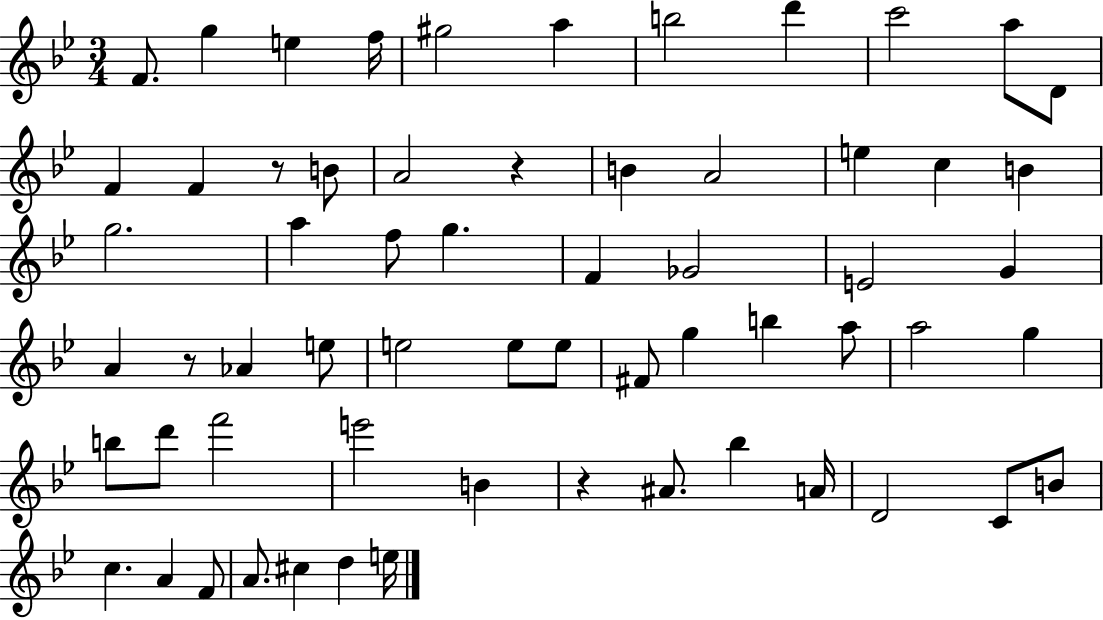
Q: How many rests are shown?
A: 4